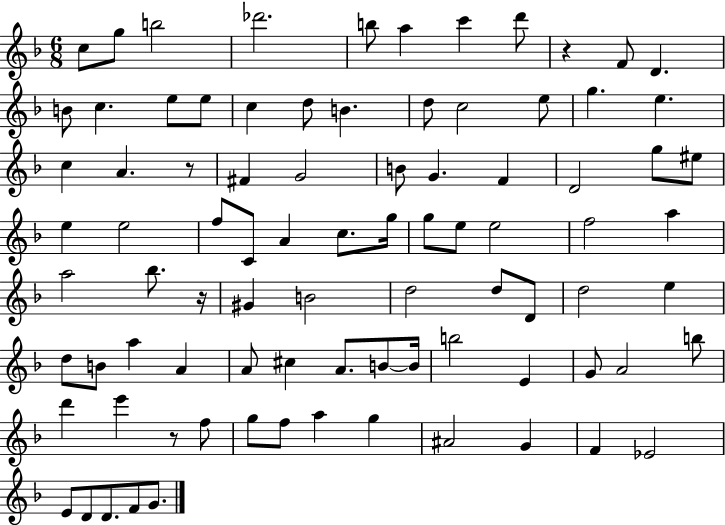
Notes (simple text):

C5/e G5/e B5/h Db6/h. B5/e A5/q C6/q D6/e R/q F4/e D4/q. B4/e C5/q. E5/e E5/e C5/q D5/e B4/q. D5/e C5/h E5/e G5/q. E5/q. C5/q A4/q. R/e F#4/q G4/h B4/e G4/q. F4/q D4/h G5/e E#5/e E5/q E5/h F5/e C4/e A4/q C5/e. G5/s G5/e E5/e E5/h F5/h A5/q A5/h Bb5/e. R/s G#4/q B4/h D5/h D5/e D4/e D5/h E5/q D5/e B4/e A5/q A4/q A4/e C#5/q A4/e. B4/e B4/s B5/h E4/q G4/e A4/h B5/e D6/q E6/q R/e F5/e G5/e F5/e A5/q G5/q A#4/h G4/q F4/q Eb4/h E4/e D4/e D4/e. F4/e G4/e.